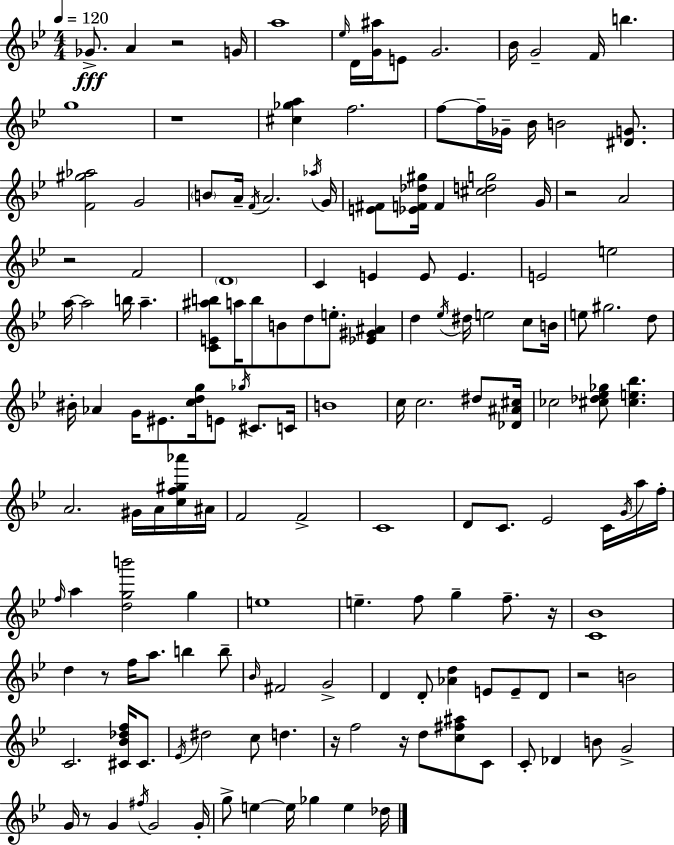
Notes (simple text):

Gb4/e. A4/q R/h G4/s A5/w {Eb5/s} D4/s [G4,A#5]/s E4/e G4/h. Bb4/s G4/h F4/s B5/q. G5/w R/w [C#5,Gb5,A5]/q F5/h. F5/e F5/s Gb4/s Bb4/s B4/h [D#4,G4]/e. [F4,G#5,Ab5]/h G4/h B4/e A4/s {F4/s} A4/h. {Ab5/s} G4/s [E4,F#4]/e [Eb4,F4,Db5,G#5]/s F4/q [C#5,D5,G5]/h G4/s R/h A4/h R/h F4/h D4/w C4/q E4/q E4/e E4/q. E4/h E5/h A5/s A5/h B5/s A5/q. [C4,E4,A#5,B5]/e A5/s B5/e B4/e D5/e E5/e. [Eb4,G#4,A#4]/q D5/q {Eb5/s} D#5/s E5/h C5/e B4/s E5/e G#5/h. D5/e B#4/s Ab4/q G4/s E#4/e. [C5,D5,G5]/s E4/e {Gb5/s} C#4/e. C4/s B4/w C5/s C5/h. D#5/e [Db4,A#4,C#5]/s Cb5/h [C#5,Db5,Eb5,Gb5]/e [C#5,E5,Bb5]/q. A4/h. G#4/s A4/s [C5,F5,G#5,Ab6]/s A#4/s F4/h F4/h C4/w D4/e C4/e. Eb4/h C4/s {G4/s} A5/s F5/s {F5/s} A5/q [D5,G5,B6]/h G5/q E5/w E5/q. F5/e G5/q F5/e. R/s [C4,Bb4]/w D5/q R/e F5/s A5/e. B5/q B5/e {Bb4/s} F#4/h G4/h D4/q D4/e [Ab4,D5]/q E4/e E4/e D4/e R/h B4/h C4/h. [C#4,Bb4,Db5,F5]/s C#4/e. {Eb4/s} D#5/h C5/e D5/q. R/s F5/h R/s D5/e [C5,F#5,A#5]/e C4/e C4/e Db4/q B4/e G4/h G4/s R/e G4/q {F#5/s} G4/h G4/s G5/e E5/q E5/s Gb5/q E5/q Db5/s